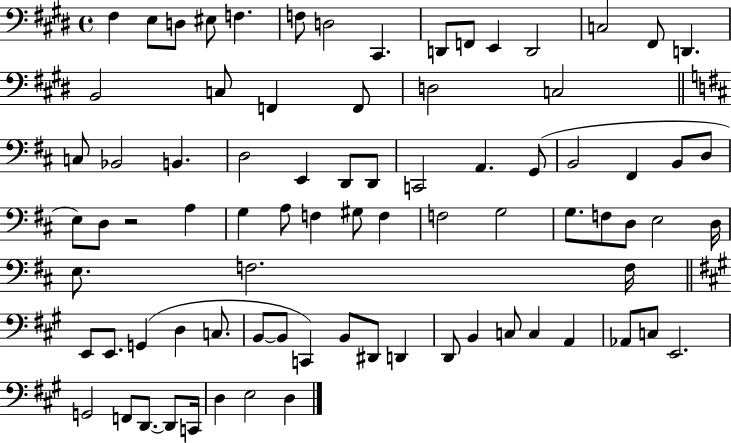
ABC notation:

X:1
T:
M:C
L:1/8
K:E clef=bass
F,2 E, =D, ^E, =F,3 | =F, =D,4 C,,3 | =D,, =F,, E,,2 =D,,4 | =C,4 F,, =D,,3 |
B,,4 =C, =F,,2 =F,, | =D,4 =C,4 ||
K:D clef=bass
=C, _B,,4 =B,,3 | D,4 E,,2 D,, D,, | =C,,4 A,,3 (G,, | B,,4 F,,2 B,, D, |
E,) D, z4 A,2 | G,2 A, =F,2 ^G, =F,2 | =F,4 G,4 | G,3/2 =F, D, E,4 D,/2 |
E,3/2 =F,6 =F,/2 ||
K:A clef=bass
E,, E,,3/2 (=G,,2 D,2 =C,3/2 | B,,- B,, =C,,2) B,, ^D,, =D,,2 | D,, B,,2 =C, =C,2 A,,2 | _A,, =C, E,,6 |
=G,,4 =F,, D,,3/2- D,, =C,,/2 | D,2 E,4 D,2 |]